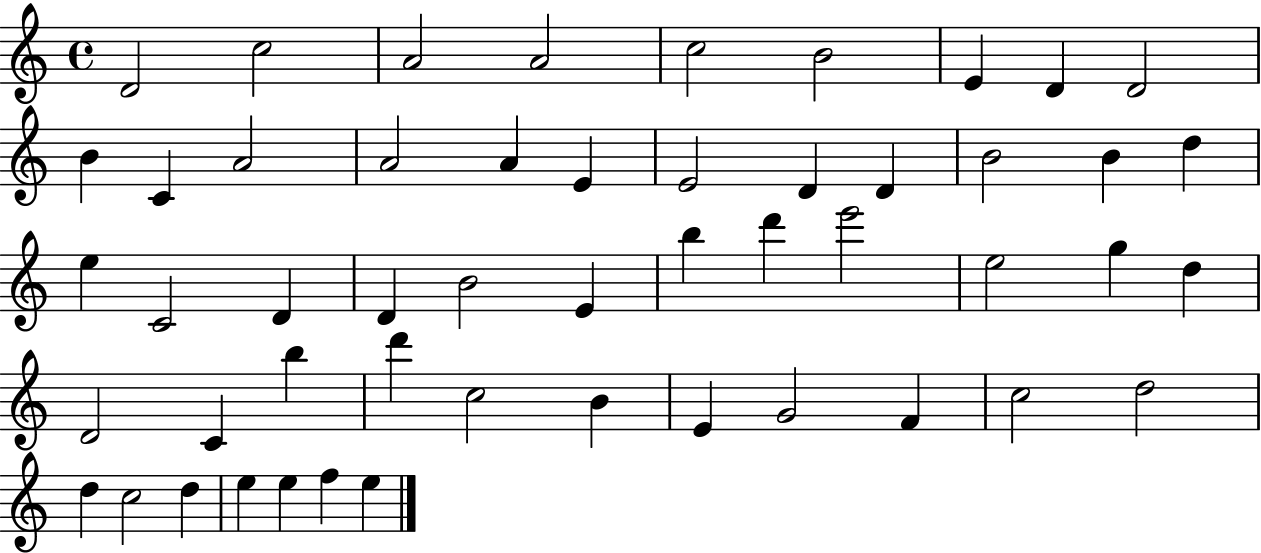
X:1
T:
M:C
L:1/8
K:C
D4 c4 | A4 A4 | c4 B4 | E2 D2 D4 |
B2 C2 A4 | A4 A2 E2 | E4 D2 D2 | B4 B2 d2 |
e2 C4 D2 | D2 B4 E2 | b2 d'2 e'4 | e4 g2 d2 |
D4 C2 b2 | d'2 c4 B2 | E2 G4 F2 | c4 d4 |
d2 c4 d2 | e2 e2 f2 e2 |]